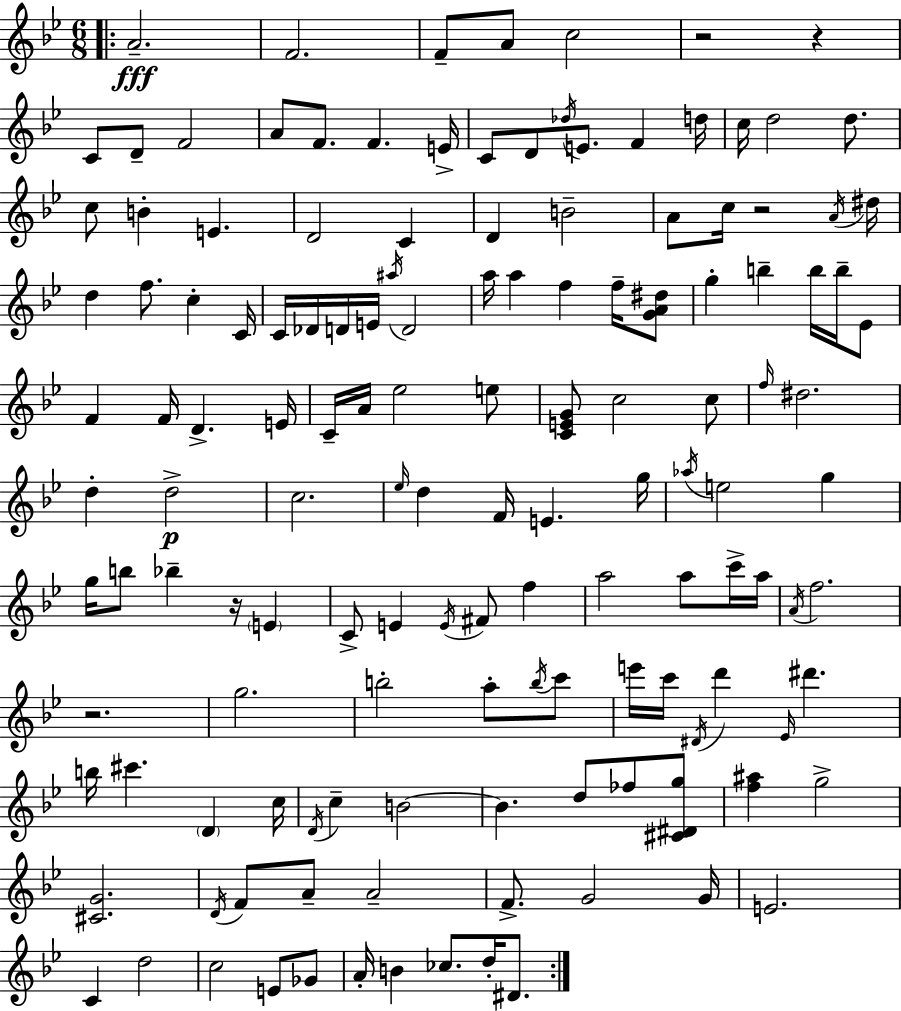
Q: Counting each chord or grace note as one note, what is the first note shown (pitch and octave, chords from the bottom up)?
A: A4